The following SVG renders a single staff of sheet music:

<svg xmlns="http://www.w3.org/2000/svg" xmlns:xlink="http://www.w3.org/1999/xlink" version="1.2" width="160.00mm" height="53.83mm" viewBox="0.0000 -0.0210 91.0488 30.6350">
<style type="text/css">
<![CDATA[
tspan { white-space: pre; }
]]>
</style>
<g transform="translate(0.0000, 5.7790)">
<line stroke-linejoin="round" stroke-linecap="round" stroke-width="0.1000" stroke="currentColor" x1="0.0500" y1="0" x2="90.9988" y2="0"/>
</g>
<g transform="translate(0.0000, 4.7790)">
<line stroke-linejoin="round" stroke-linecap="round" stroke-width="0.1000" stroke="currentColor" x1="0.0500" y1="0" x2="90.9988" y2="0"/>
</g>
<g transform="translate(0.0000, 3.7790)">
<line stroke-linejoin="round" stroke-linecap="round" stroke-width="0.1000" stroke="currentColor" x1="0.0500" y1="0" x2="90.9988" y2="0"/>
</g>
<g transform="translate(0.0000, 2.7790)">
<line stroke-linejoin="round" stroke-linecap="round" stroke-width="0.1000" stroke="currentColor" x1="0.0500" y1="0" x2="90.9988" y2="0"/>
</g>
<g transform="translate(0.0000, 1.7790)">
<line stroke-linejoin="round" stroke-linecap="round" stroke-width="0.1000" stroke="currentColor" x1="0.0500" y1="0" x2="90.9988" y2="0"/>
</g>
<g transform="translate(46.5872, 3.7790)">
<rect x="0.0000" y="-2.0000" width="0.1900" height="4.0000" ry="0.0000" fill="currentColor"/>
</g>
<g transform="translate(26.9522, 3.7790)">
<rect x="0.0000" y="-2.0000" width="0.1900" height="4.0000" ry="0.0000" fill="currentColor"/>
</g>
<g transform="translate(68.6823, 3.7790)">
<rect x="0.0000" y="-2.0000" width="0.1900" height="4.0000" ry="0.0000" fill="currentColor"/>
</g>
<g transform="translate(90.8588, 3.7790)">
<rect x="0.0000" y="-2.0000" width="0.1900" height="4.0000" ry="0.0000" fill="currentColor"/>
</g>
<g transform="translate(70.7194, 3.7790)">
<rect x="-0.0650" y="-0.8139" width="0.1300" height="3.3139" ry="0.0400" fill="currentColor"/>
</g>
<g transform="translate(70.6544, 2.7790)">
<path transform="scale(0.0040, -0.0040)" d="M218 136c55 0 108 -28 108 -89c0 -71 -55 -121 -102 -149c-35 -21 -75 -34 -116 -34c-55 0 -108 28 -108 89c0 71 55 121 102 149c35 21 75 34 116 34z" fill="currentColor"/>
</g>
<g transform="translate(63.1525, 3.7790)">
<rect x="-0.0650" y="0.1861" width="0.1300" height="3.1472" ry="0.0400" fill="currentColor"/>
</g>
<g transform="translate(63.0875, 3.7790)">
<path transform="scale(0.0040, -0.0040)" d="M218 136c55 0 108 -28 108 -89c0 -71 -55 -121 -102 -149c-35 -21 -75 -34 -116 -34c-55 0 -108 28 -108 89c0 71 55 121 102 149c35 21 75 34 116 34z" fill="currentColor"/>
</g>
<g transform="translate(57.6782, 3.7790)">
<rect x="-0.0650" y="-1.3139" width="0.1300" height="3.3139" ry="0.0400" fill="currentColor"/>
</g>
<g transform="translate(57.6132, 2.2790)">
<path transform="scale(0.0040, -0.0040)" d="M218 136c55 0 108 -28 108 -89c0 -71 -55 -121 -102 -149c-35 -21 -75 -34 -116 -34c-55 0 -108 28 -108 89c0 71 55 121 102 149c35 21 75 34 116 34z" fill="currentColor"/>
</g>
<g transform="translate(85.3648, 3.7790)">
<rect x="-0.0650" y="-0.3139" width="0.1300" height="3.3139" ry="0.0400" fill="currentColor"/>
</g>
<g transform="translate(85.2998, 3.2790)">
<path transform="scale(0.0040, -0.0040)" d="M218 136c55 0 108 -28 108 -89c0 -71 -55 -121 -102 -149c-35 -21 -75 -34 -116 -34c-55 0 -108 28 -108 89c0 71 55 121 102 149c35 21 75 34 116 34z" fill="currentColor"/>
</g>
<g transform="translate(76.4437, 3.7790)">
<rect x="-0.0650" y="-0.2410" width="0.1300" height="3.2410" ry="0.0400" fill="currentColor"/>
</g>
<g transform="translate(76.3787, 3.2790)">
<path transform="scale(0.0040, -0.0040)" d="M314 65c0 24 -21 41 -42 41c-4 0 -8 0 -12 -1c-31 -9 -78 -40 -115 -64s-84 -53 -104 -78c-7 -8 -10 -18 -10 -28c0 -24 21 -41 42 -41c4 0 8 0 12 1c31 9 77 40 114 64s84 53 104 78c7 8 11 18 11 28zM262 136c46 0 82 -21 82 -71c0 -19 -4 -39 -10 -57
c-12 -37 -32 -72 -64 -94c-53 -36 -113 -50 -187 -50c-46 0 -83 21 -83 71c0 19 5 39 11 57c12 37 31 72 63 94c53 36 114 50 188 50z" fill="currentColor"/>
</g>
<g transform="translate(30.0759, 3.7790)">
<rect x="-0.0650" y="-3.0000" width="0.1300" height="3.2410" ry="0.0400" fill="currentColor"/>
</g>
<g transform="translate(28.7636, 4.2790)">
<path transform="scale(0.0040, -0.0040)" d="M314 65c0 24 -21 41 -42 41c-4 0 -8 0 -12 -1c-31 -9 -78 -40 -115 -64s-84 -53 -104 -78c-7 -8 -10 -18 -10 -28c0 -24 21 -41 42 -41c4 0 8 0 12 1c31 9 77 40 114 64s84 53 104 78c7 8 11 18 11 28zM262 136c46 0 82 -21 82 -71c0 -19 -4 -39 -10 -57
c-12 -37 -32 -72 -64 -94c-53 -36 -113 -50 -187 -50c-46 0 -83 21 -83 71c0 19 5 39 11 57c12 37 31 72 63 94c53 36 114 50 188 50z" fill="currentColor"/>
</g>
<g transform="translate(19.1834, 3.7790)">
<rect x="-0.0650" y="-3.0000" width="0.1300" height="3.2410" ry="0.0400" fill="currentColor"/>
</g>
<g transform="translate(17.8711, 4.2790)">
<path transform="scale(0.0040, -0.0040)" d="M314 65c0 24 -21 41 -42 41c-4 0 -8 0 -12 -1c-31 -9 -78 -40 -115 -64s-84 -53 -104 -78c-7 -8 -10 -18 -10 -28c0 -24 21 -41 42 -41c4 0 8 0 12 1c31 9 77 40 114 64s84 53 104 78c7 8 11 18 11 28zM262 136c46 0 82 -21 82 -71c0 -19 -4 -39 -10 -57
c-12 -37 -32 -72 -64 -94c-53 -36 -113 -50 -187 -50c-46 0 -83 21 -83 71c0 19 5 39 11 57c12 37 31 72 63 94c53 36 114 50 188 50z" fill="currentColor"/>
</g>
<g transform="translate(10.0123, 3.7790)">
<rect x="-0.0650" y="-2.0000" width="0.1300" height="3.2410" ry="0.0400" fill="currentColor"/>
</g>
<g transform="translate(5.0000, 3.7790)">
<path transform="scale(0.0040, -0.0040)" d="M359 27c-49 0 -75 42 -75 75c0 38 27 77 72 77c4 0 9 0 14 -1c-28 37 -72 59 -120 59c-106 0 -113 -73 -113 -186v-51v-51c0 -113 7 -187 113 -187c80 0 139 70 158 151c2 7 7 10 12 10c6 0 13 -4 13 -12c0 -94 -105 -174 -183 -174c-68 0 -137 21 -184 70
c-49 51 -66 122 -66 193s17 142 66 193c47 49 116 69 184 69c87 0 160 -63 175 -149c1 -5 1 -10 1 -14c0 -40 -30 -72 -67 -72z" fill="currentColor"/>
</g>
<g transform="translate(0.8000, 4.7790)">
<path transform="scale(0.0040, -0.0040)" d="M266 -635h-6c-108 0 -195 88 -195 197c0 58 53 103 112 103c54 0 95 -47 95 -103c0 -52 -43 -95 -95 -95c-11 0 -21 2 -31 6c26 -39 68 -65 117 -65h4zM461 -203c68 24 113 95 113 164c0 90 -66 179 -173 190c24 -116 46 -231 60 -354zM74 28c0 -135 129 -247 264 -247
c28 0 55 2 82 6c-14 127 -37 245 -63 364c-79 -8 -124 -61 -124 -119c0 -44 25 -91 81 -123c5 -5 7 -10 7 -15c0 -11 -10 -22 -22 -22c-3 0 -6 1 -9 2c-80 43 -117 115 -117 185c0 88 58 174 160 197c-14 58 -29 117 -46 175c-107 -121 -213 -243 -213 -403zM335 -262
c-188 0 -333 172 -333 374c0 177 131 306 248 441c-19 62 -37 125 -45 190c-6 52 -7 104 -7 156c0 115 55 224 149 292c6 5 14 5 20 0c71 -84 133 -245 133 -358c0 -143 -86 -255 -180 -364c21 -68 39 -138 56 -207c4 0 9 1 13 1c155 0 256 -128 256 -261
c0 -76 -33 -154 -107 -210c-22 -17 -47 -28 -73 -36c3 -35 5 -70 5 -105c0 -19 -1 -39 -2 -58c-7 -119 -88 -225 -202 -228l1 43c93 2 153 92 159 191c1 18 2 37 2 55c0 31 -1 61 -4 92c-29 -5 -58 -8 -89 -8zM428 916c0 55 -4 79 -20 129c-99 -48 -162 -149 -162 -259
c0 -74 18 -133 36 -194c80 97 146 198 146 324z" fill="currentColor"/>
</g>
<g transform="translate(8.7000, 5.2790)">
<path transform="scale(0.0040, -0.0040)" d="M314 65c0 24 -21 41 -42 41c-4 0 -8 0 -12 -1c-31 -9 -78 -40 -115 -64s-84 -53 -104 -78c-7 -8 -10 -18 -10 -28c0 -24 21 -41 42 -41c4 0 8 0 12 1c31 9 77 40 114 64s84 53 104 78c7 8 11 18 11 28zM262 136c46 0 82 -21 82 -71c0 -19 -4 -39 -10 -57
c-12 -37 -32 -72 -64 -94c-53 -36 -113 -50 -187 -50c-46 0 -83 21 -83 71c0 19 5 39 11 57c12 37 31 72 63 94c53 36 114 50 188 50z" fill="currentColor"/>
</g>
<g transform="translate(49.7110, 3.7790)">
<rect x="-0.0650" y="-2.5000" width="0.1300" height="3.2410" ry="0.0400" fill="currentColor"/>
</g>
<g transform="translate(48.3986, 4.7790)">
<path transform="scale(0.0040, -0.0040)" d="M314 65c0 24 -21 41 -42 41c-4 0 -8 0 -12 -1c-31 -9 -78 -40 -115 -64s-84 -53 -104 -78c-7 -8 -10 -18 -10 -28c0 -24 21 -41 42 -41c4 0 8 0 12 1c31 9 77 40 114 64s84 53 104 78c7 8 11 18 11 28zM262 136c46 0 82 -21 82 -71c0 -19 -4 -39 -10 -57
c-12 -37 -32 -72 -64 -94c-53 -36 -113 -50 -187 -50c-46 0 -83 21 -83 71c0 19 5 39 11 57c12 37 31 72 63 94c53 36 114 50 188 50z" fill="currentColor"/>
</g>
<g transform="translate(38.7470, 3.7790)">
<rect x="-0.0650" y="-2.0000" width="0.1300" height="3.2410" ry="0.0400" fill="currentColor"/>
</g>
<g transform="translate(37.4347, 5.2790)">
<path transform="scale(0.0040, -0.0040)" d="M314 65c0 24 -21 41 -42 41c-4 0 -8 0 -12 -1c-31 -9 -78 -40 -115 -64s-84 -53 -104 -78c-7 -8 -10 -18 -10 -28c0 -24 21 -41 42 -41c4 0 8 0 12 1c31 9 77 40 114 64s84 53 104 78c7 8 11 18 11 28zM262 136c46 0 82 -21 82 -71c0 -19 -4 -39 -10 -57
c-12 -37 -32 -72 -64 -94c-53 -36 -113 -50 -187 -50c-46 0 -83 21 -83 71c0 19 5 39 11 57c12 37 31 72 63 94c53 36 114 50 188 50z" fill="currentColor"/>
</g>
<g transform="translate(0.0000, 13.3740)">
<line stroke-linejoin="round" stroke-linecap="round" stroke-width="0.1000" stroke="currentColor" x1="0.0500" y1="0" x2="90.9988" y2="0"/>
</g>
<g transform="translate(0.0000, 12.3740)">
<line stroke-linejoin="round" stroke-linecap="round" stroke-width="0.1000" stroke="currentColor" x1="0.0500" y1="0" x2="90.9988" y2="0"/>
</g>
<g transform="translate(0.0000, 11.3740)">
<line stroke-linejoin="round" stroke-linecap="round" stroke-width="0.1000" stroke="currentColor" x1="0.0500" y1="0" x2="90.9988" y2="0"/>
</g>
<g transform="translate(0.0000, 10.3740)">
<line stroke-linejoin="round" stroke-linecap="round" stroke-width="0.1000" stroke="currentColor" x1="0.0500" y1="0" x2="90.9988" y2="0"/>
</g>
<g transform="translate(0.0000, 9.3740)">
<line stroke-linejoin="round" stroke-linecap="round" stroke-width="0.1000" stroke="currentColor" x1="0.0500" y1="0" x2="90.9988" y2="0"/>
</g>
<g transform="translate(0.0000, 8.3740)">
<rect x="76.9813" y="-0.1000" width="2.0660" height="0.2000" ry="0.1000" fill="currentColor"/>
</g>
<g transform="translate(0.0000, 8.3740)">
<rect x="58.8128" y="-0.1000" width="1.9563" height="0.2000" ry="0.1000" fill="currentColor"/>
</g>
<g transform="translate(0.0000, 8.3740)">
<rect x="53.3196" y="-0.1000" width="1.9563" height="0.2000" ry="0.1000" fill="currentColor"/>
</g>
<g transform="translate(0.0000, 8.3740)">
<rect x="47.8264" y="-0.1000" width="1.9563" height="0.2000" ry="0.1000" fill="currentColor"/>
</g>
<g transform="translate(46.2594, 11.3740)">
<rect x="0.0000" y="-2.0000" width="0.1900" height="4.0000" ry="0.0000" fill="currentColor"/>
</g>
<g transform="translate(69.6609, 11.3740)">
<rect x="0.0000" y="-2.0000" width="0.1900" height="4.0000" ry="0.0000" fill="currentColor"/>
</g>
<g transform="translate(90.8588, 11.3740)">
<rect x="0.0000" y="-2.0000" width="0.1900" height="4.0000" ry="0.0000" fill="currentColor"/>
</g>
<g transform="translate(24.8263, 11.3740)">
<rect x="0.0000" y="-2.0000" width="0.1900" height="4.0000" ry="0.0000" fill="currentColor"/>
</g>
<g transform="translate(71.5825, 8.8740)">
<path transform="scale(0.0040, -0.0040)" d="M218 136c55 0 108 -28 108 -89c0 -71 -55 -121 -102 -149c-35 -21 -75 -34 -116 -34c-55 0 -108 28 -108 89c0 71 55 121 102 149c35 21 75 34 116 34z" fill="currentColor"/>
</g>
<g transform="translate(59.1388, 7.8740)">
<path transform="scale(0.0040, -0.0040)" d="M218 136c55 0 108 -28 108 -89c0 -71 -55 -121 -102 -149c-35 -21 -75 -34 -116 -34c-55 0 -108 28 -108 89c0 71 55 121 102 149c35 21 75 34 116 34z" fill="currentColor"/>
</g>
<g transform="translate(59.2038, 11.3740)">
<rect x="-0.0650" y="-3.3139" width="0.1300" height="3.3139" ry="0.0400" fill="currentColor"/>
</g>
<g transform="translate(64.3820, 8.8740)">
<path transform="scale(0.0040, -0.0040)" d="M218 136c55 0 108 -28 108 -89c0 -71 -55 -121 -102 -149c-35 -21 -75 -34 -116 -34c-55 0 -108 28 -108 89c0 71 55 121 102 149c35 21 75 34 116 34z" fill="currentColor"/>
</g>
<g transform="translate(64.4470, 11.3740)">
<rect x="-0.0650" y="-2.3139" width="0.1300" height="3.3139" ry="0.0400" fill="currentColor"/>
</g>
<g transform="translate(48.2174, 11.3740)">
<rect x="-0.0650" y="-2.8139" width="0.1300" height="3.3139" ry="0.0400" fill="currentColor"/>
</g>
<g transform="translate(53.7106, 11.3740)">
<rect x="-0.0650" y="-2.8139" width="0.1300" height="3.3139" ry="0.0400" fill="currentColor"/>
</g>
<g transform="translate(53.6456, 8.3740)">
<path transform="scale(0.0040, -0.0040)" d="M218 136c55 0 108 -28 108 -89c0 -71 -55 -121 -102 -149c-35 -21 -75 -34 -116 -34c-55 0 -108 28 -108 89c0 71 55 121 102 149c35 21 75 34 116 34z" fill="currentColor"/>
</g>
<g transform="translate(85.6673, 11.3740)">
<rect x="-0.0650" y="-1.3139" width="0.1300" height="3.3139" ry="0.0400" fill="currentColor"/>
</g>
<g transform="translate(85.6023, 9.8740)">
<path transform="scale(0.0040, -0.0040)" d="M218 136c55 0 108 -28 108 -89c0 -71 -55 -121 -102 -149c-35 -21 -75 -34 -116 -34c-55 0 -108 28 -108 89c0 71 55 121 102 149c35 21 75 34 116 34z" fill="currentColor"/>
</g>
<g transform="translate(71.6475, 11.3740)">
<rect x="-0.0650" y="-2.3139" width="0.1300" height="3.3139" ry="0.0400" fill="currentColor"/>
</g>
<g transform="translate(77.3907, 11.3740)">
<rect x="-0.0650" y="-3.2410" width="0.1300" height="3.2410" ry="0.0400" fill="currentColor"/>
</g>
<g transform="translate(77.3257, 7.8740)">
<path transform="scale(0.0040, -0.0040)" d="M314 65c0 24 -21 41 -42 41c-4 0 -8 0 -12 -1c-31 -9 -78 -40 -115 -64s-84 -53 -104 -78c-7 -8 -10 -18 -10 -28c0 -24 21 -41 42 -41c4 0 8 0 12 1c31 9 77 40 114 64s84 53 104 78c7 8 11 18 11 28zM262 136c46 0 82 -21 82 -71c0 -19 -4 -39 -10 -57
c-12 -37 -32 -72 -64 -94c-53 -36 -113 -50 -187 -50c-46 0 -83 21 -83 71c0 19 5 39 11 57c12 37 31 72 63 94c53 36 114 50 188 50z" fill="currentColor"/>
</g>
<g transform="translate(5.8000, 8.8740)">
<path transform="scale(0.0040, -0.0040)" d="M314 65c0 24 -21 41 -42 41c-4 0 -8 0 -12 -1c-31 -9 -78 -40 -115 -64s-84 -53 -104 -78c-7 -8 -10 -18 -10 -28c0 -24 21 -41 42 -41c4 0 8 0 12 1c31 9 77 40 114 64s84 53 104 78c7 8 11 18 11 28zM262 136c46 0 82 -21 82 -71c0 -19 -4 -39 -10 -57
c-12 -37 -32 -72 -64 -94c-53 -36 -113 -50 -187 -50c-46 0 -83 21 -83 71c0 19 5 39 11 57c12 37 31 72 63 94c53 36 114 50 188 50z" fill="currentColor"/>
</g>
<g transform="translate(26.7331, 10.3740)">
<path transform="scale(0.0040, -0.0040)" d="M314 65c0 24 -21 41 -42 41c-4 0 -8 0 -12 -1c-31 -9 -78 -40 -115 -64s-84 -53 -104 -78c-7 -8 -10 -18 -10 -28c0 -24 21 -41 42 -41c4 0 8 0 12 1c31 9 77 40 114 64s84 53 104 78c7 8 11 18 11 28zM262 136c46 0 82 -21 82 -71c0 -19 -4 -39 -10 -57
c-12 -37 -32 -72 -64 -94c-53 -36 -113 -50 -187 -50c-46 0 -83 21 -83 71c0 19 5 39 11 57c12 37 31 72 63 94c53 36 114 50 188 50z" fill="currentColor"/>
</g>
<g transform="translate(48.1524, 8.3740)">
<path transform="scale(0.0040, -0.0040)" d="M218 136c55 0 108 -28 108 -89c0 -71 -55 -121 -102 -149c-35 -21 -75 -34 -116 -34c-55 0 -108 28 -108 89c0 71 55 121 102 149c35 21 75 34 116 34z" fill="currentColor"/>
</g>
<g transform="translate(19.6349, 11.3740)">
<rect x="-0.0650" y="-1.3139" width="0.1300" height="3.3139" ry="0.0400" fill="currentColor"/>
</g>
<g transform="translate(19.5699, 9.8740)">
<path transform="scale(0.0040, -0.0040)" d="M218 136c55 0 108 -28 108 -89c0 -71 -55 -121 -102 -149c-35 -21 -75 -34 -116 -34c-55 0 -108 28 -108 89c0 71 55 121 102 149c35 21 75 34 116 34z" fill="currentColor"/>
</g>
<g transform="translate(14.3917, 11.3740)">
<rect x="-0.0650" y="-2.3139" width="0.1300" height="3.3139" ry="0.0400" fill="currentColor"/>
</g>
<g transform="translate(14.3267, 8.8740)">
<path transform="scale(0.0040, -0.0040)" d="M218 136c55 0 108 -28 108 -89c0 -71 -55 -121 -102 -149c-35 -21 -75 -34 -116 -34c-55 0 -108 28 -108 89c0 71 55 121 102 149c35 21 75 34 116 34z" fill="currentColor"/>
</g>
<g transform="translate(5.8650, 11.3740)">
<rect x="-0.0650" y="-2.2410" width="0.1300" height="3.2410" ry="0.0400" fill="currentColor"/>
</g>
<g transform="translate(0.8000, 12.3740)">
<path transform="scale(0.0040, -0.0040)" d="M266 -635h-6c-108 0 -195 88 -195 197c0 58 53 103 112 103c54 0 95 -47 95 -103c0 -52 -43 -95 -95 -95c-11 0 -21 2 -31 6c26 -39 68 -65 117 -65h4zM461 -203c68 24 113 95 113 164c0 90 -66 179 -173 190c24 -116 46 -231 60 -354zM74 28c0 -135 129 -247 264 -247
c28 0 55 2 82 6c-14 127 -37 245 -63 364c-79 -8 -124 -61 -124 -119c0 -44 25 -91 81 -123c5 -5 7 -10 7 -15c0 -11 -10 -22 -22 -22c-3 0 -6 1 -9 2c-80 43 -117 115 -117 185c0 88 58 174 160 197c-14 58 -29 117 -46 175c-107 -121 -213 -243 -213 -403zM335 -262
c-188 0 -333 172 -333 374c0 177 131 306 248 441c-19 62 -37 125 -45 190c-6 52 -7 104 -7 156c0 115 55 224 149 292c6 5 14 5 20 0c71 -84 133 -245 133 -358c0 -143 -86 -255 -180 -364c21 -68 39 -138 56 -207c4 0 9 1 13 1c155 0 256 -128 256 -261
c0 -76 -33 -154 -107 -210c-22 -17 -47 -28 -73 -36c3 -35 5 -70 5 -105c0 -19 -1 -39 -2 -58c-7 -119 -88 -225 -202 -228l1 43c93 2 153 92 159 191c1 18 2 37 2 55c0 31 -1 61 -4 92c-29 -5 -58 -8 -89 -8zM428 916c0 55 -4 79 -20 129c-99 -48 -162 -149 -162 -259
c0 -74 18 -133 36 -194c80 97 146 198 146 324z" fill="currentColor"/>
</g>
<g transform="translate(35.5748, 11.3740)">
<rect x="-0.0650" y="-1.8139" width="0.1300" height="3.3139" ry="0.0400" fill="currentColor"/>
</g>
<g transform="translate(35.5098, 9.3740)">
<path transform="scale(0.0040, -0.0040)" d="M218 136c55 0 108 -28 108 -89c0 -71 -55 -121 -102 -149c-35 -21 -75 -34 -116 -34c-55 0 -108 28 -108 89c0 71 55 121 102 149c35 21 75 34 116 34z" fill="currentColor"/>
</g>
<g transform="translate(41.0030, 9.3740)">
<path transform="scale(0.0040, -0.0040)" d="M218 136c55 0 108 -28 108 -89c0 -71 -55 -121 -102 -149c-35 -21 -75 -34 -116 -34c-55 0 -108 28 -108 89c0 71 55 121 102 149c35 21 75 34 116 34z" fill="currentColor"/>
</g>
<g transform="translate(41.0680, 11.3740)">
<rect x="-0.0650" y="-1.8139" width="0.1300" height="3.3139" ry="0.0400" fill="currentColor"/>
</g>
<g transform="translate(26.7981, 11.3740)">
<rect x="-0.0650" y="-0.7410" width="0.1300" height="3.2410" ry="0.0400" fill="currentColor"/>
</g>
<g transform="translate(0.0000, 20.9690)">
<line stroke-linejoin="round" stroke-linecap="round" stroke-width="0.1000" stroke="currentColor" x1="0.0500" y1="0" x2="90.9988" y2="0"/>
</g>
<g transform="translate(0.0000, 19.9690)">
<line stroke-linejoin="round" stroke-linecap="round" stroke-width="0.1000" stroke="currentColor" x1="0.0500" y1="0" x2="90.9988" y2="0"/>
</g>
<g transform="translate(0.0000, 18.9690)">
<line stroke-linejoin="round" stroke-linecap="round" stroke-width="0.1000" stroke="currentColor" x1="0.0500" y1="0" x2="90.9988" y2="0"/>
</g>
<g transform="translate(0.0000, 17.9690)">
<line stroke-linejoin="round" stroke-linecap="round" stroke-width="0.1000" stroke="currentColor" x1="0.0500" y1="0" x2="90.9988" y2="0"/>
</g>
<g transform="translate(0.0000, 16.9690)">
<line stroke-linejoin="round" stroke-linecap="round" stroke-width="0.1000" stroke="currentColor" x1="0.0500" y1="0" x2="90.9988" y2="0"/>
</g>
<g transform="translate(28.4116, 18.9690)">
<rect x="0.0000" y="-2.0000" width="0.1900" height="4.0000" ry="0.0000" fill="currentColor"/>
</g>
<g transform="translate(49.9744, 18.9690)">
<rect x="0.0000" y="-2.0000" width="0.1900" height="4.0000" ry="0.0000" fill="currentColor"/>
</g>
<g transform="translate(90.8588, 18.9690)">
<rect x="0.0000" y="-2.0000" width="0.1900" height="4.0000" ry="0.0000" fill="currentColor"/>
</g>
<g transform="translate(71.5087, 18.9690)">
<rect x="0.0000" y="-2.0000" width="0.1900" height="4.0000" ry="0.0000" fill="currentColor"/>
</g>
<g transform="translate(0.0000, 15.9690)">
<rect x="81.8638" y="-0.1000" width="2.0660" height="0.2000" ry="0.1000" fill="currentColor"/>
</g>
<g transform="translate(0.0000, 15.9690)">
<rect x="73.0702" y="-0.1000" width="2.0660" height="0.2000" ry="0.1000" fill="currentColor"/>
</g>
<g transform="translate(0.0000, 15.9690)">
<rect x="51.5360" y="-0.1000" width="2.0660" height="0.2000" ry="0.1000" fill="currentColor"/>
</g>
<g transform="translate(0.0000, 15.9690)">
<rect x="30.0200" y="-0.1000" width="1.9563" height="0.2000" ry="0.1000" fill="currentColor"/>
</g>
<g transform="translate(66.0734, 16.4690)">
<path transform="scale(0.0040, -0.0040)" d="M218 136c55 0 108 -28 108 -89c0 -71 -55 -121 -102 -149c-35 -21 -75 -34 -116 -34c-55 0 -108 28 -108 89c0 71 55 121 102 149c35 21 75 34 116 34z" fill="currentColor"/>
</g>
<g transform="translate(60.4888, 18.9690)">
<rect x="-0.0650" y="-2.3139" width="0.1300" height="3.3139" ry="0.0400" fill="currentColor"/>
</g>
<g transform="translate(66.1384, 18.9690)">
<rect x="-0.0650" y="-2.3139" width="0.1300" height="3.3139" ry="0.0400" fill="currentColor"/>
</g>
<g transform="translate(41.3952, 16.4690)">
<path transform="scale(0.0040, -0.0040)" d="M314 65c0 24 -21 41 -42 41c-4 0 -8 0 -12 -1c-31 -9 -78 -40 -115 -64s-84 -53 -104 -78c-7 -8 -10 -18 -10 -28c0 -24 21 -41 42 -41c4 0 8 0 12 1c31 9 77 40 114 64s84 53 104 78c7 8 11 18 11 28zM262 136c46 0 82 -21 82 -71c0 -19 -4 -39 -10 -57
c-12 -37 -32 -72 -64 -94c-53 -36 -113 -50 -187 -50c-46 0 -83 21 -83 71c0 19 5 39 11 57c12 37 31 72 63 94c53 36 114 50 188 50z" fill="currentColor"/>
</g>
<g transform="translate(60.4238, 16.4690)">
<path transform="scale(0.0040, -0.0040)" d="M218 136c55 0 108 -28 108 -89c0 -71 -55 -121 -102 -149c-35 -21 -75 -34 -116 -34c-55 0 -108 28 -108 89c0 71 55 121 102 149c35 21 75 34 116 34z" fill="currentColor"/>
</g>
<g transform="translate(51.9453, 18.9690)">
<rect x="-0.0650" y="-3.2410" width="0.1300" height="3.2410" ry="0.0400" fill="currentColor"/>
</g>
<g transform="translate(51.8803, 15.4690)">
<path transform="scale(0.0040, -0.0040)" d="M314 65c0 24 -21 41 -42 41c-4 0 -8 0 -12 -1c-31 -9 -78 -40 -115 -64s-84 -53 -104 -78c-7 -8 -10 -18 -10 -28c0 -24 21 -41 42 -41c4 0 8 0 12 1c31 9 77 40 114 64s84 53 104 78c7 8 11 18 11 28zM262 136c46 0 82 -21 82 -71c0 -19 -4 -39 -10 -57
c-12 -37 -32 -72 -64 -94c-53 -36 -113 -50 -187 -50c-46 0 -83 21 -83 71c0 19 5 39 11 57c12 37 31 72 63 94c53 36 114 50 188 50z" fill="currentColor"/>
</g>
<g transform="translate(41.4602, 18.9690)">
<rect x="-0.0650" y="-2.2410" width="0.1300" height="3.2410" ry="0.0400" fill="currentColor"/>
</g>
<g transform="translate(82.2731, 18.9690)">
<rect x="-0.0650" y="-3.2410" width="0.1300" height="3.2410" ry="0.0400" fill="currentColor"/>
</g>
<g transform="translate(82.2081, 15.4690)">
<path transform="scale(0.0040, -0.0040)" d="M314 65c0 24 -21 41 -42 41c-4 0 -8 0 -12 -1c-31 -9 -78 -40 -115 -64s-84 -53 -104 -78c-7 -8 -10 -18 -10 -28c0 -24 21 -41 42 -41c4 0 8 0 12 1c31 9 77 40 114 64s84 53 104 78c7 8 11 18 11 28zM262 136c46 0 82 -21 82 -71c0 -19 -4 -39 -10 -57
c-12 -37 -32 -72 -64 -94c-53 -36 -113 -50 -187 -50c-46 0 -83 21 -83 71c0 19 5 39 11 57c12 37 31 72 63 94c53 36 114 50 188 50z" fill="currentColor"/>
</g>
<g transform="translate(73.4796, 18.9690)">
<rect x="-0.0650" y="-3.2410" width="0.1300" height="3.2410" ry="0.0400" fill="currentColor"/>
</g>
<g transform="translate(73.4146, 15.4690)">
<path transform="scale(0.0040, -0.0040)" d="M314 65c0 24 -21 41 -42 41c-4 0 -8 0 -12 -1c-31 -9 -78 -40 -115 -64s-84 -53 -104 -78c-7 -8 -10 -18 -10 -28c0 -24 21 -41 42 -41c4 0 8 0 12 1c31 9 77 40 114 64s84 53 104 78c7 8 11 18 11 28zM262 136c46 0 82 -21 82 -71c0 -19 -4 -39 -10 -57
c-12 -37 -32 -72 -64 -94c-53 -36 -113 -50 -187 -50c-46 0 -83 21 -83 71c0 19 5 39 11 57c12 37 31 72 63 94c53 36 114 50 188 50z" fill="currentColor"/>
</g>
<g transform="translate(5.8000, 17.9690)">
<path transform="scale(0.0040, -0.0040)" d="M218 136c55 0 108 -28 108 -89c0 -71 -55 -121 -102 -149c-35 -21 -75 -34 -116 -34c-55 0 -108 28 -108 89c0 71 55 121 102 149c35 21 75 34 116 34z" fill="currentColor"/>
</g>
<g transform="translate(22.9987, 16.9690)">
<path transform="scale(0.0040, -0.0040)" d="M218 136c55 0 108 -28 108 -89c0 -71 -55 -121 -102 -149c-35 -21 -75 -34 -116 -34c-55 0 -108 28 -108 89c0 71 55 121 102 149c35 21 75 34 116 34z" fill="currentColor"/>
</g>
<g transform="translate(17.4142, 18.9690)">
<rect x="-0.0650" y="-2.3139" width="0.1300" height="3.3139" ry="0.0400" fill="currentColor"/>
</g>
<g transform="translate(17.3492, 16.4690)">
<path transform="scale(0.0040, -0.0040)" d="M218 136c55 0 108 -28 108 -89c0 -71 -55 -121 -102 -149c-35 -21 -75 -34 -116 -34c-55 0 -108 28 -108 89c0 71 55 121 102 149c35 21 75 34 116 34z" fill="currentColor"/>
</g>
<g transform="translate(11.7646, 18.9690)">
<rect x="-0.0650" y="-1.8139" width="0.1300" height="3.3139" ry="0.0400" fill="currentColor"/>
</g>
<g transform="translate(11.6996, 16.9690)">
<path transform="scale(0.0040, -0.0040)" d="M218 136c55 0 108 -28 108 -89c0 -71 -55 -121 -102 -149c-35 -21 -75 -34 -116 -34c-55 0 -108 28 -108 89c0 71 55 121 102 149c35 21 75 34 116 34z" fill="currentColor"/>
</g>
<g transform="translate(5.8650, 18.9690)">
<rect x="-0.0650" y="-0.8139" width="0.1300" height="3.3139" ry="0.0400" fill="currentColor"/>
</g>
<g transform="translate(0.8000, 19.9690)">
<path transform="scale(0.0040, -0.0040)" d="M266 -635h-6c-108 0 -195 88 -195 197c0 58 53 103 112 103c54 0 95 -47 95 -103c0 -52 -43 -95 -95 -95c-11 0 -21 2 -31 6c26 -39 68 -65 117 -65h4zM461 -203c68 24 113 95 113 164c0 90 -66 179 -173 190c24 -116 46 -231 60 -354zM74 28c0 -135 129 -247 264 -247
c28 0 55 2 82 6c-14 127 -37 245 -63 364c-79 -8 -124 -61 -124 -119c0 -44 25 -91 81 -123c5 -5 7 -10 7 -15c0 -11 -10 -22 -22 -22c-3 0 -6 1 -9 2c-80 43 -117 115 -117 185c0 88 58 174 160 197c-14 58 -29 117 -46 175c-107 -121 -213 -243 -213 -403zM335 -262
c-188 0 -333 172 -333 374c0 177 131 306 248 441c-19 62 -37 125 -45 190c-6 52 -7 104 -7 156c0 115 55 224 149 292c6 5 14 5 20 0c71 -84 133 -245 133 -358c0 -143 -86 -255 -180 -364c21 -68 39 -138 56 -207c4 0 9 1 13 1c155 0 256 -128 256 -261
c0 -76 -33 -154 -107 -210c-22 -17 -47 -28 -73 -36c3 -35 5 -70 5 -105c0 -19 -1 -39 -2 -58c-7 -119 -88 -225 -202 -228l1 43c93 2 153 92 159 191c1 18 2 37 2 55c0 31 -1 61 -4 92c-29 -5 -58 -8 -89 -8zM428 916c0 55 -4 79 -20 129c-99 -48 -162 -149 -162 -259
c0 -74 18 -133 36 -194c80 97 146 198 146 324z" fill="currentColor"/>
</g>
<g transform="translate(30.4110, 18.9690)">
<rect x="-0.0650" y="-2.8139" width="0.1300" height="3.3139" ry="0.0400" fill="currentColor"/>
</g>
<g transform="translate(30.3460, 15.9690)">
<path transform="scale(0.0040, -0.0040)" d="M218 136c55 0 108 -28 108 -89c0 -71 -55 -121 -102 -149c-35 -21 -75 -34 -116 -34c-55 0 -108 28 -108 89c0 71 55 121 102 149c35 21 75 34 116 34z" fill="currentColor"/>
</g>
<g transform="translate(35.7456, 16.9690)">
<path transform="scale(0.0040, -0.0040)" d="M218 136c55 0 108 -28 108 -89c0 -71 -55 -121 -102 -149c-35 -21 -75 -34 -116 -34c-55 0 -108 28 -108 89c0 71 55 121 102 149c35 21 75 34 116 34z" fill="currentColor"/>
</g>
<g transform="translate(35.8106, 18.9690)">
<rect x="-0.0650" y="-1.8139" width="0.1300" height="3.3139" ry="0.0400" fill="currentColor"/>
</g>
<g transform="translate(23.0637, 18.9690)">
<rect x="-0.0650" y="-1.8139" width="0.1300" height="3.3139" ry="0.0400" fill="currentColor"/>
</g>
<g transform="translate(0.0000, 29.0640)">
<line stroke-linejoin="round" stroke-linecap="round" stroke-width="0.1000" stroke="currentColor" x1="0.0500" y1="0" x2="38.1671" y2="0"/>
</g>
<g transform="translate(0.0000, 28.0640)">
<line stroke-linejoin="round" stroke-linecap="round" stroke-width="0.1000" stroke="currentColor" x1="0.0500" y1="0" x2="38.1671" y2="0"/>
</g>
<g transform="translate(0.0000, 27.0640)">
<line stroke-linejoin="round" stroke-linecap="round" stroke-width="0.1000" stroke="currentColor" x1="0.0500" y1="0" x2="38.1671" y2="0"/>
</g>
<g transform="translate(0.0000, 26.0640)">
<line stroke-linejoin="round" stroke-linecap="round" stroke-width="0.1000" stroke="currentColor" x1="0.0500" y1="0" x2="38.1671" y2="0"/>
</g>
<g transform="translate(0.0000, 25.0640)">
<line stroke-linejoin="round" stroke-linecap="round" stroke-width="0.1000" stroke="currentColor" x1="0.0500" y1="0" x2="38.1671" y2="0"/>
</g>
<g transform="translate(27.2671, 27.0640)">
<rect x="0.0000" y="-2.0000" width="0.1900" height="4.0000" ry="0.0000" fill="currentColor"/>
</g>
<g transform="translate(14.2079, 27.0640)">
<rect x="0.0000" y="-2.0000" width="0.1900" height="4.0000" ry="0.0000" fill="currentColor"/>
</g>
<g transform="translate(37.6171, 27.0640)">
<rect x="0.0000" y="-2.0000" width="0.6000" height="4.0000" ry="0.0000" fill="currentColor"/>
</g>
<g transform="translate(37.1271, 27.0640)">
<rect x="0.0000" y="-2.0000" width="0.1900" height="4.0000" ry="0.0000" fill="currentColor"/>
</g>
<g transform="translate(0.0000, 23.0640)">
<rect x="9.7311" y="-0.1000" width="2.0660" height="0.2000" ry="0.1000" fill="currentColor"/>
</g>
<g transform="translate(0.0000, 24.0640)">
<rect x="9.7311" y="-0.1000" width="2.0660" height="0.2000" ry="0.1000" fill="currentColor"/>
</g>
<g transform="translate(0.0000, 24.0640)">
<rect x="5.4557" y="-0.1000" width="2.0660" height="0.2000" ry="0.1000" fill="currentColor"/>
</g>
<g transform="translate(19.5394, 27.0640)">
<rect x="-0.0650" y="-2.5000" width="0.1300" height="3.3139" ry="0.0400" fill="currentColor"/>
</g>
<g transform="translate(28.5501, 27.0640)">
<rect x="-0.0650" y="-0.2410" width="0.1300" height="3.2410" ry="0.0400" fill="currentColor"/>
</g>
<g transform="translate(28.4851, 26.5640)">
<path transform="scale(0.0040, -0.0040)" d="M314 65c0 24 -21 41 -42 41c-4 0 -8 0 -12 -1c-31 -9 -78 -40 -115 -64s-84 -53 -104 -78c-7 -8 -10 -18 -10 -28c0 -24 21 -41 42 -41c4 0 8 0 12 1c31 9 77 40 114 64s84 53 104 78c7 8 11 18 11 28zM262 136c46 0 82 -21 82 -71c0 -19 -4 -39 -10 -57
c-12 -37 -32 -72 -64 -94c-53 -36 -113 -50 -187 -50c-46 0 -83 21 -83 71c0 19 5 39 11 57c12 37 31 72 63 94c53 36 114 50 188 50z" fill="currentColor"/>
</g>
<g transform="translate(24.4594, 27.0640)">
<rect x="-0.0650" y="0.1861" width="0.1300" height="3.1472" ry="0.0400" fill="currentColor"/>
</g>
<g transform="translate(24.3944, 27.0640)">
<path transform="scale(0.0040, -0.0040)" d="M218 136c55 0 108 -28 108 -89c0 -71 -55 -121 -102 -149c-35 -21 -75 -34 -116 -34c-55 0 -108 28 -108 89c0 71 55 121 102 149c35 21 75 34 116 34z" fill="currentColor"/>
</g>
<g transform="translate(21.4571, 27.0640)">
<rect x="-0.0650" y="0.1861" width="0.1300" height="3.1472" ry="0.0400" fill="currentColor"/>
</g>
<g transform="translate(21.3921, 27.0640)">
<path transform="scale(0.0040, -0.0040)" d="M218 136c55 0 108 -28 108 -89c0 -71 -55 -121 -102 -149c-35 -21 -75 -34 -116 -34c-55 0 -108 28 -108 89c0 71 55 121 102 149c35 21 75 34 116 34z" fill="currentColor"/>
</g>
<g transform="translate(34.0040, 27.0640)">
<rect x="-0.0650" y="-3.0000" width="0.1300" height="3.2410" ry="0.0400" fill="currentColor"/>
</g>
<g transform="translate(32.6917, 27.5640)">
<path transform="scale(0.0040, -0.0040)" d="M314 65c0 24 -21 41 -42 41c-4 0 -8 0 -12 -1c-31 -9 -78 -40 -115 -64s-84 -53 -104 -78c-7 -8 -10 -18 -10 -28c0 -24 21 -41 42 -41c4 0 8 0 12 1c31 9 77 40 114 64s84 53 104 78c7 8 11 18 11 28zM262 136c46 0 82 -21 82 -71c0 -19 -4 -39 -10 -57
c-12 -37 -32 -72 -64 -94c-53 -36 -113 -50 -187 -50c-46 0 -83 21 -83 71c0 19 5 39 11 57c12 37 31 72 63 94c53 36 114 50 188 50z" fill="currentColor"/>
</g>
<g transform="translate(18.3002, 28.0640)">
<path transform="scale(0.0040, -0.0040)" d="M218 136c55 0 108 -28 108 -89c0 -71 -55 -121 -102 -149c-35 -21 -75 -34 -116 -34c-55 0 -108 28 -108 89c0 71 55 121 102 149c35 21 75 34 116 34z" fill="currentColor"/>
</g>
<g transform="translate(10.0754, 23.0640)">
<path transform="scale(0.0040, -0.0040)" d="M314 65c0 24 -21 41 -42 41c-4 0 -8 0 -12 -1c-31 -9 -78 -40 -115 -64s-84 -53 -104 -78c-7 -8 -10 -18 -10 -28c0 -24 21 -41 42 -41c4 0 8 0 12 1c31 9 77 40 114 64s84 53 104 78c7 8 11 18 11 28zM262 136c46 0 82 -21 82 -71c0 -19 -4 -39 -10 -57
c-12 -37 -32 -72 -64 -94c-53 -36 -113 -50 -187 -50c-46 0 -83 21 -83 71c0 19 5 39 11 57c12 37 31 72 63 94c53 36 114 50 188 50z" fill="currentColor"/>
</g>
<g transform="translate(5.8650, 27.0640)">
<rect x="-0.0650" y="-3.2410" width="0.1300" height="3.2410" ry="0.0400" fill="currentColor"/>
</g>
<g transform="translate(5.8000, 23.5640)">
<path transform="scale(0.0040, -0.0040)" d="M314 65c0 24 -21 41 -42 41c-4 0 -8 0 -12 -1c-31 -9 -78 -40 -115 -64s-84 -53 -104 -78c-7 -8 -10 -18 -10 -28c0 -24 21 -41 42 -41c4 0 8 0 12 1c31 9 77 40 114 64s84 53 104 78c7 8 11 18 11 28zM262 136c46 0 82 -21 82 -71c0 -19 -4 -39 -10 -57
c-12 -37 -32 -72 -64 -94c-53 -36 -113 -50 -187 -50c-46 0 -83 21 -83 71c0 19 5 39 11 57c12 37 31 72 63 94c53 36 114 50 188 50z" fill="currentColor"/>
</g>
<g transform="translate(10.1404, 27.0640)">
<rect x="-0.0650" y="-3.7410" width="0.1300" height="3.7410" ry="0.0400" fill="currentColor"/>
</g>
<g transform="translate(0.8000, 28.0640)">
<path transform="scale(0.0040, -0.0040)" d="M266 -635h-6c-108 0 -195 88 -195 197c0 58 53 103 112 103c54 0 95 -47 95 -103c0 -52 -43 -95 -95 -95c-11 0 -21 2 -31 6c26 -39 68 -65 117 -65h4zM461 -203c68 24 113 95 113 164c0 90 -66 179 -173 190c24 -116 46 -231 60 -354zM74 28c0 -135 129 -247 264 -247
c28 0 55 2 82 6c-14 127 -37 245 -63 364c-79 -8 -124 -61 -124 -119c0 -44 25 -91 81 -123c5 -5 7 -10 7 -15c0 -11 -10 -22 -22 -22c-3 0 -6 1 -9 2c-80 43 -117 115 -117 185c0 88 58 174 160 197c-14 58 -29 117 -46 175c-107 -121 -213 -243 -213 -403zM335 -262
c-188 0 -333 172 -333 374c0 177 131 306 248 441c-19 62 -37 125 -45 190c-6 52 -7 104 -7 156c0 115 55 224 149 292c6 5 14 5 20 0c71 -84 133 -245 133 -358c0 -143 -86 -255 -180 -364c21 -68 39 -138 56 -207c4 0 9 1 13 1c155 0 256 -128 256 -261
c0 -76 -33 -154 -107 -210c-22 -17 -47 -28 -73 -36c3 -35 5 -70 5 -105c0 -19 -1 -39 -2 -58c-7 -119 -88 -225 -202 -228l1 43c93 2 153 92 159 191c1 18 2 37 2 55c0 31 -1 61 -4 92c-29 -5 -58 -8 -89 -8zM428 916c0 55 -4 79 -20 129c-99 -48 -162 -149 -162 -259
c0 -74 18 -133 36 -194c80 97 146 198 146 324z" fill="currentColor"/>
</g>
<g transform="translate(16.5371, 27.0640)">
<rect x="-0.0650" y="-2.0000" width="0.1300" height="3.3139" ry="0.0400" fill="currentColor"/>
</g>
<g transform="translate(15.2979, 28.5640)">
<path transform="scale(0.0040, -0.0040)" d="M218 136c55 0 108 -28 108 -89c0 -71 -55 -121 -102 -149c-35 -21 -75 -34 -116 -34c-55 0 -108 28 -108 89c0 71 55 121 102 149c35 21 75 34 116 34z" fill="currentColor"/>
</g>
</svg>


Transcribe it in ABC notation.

X:1
T:
M:C
L:1/8
K:C
F4 A4 | A4 F4 | G4 e2 B2 | d2 c4 c2 |
g4 g2 e2 | d4 f2 f2 | a2 a2 b2 g2 | g2 b4 e2 |
d2 f2 g2 f2 | a2 f2 g4 | b4 g2 g2 | b4 b4 |
b4 c'4 | F2 G2 B2 B2 | c4 A4 |]